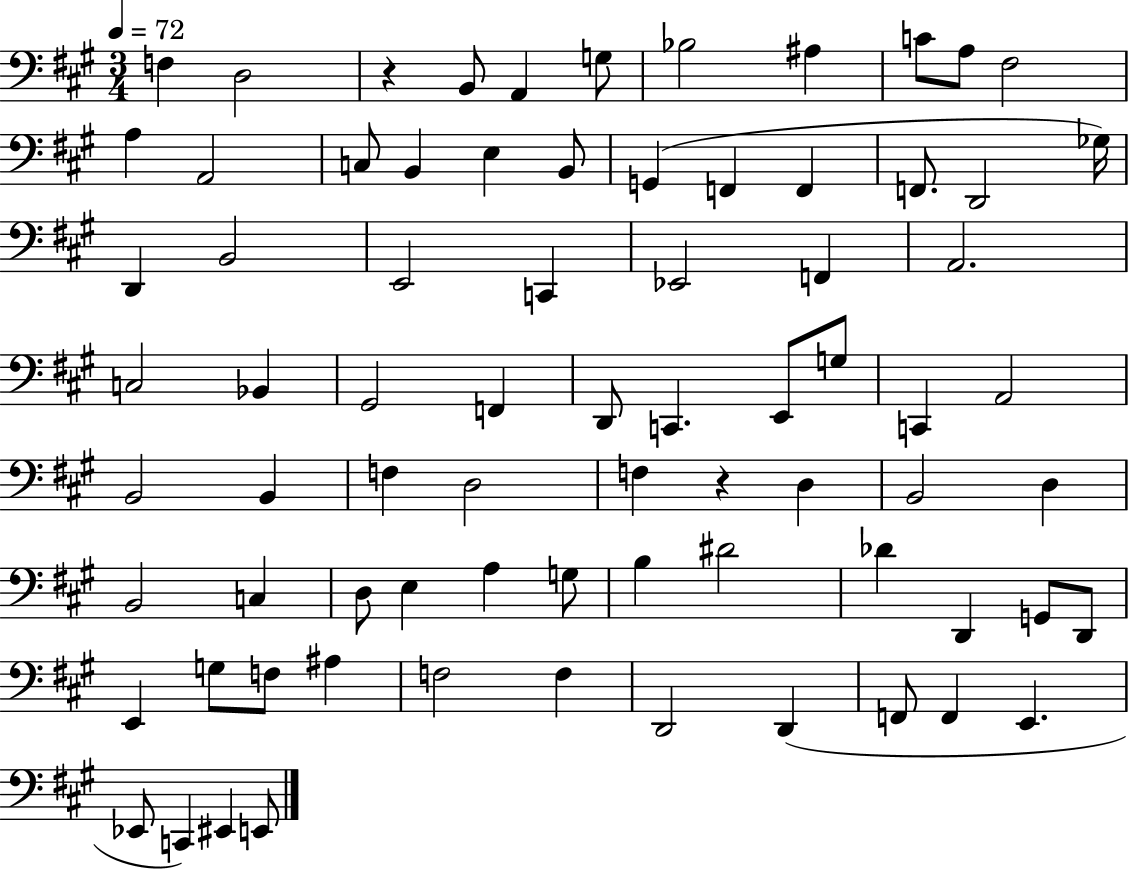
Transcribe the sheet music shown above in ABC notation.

X:1
T:
M:3/4
L:1/8
Q:1/4=72
K:A clef=bass
=F,2 D,4 | z2 B,, A,,2 =G, | _B,4 ^A,2 | =C A, F,4 |
A,2 A,,4 | =C, B,,2 E,2 B,, | (=G,,2 =F,,2 =F,,2 | =F,,3/2 D,,4 _G,/2) |
D,,2 B,,4 | E,,4 =C,,2 | _E,,4 =F,,2 | A,,6 |
=C,4 _B,,2 | G,,4 =F,,2 | D,, =C,,3 E,, =G, | =C,,2 A,,4 |
B,,4 B,,2 | =F,2 D,4 | =F,2 z2 D,2 | B,,4 D,2 |
B,,4 =C,2 | D, E,2 A,2 =G, | B,2 ^D4 | _D2 =D,,2 =G,, =D,, |
E,,2 =G, =F, ^A,2 | =F,4 =F,2 | D,,4 (D,,2 | =F,, =F,,2 E,,3 |
_E,, =C,,2) ^E,,2 =E,, |]